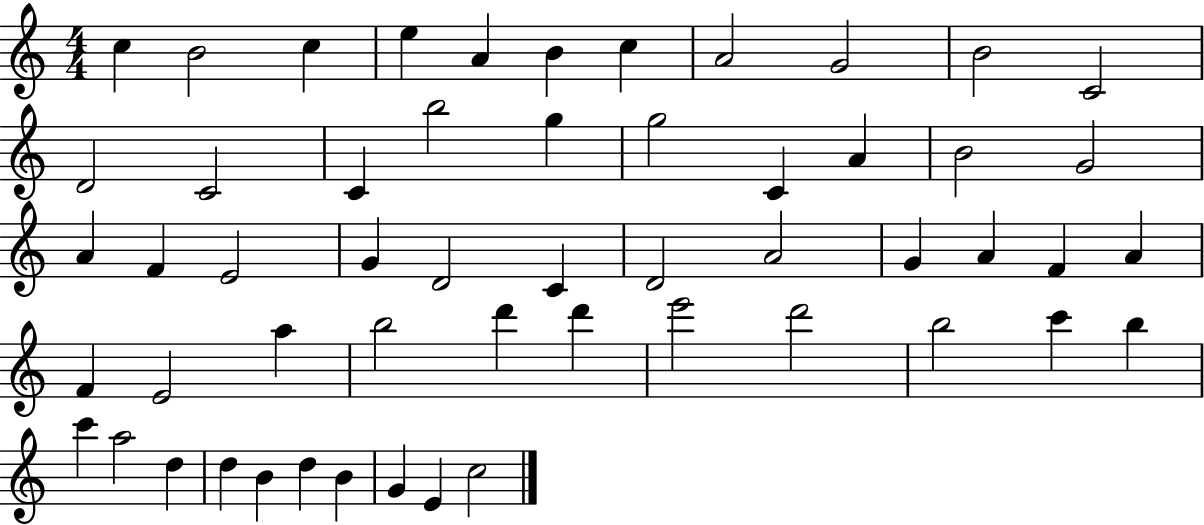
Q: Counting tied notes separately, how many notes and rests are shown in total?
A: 54